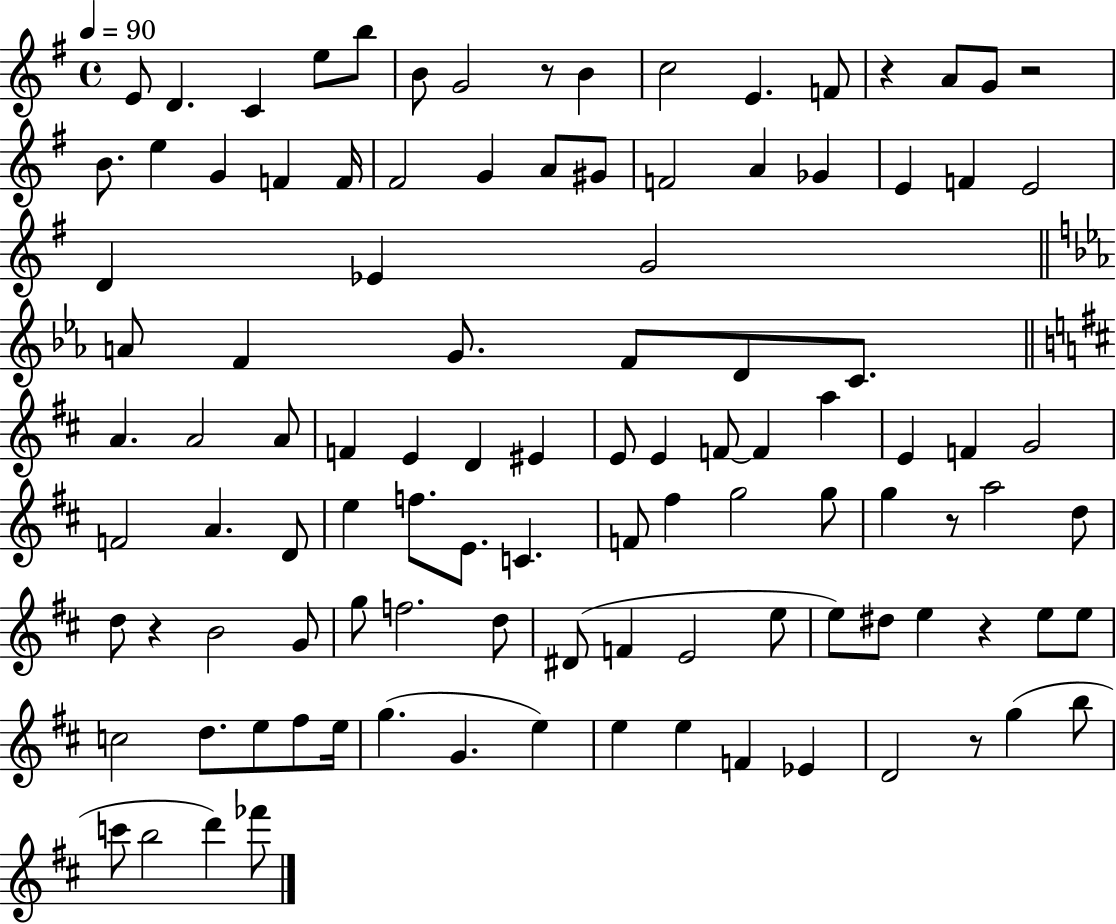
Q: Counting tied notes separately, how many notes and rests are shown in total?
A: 107